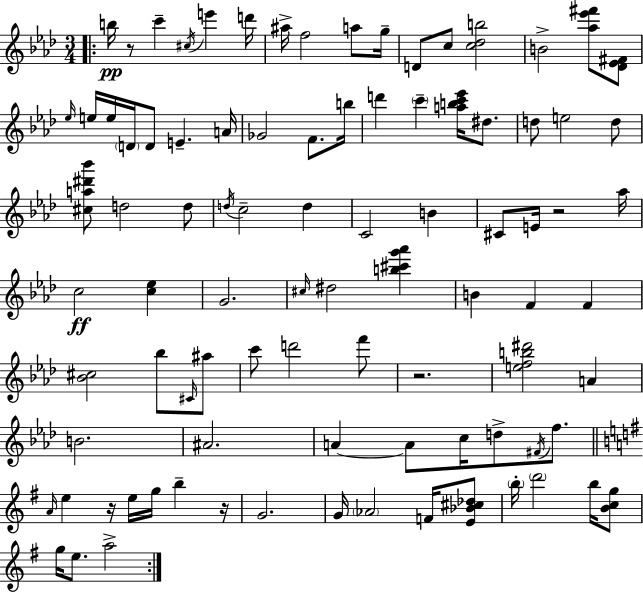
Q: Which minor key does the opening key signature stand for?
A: F minor